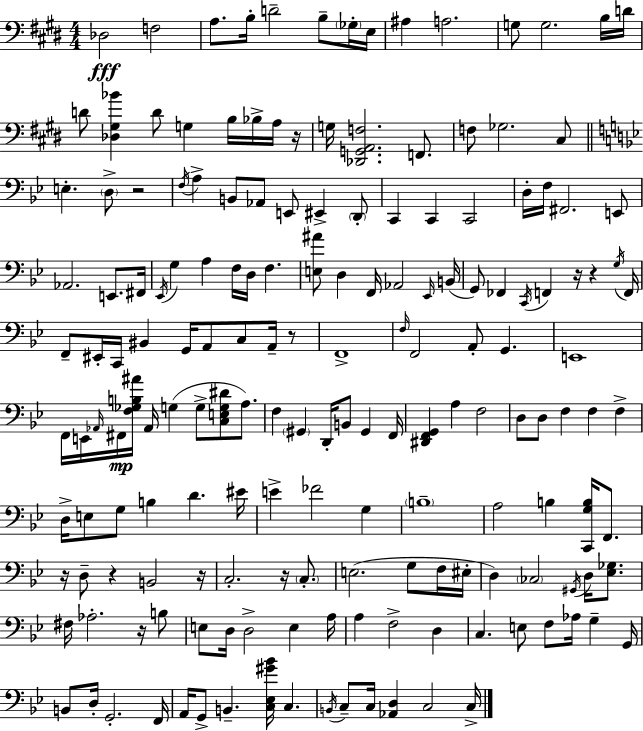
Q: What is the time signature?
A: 4/4